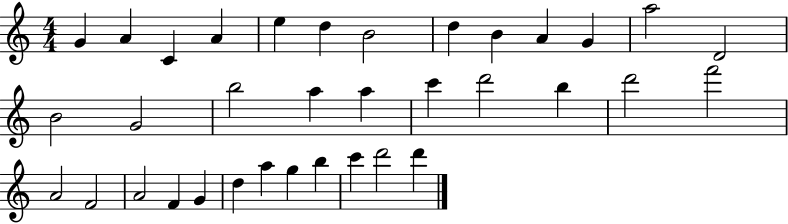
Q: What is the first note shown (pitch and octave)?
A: G4